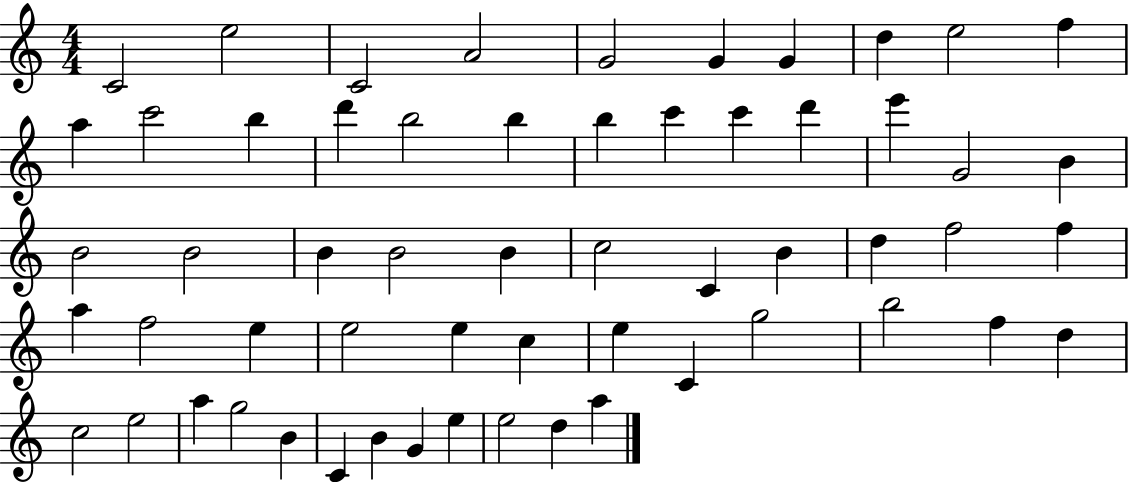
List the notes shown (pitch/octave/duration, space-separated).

C4/h E5/h C4/h A4/h G4/h G4/q G4/q D5/q E5/h F5/q A5/q C6/h B5/q D6/q B5/h B5/q B5/q C6/q C6/q D6/q E6/q G4/h B4/q B4/h B4/h B4/q B4/h B4/q C5/h C4/q B4/q D5/q F5/h F5/q A5/q F5/h E5/q E5/h E5/q C5/q E5/q C4/q G5/h B5/h F5/q D5/q C5/h E5/h A5/q G5/h B4/q C4/q B4/q G4/q E5/q E5/h D5/q A5/q